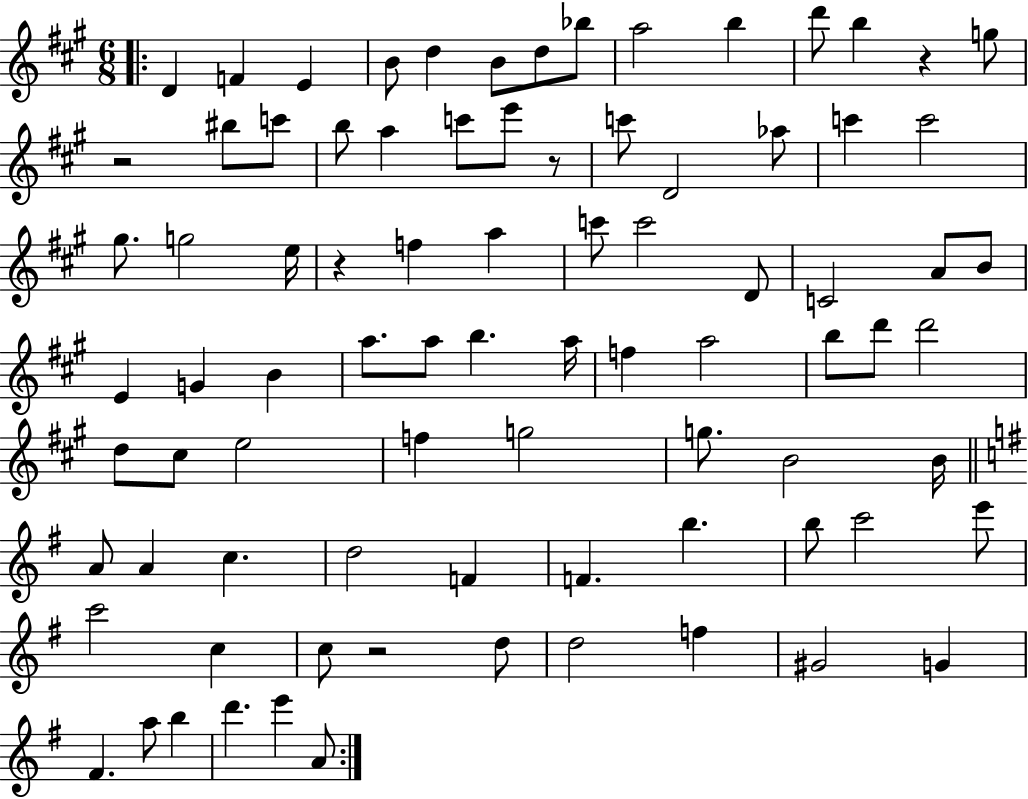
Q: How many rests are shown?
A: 5